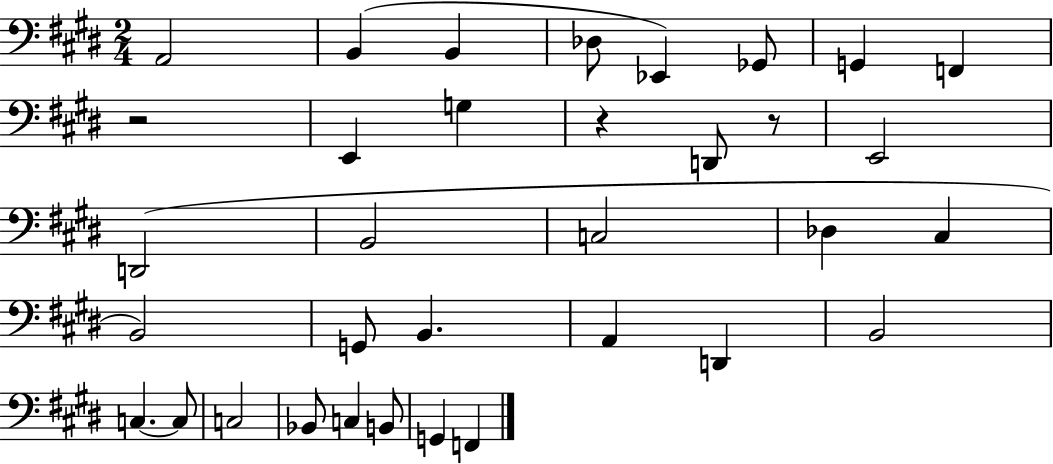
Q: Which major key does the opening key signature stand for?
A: E major